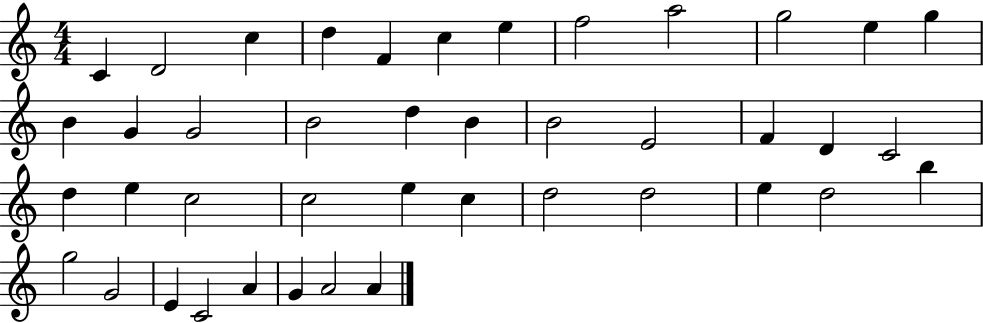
{
  \clef treble
  \numericTimeSignature
  \time 4/4
  \key c \major
  c'4 d'2 c''4 | d''4 f'4 c''4 e''4 | f''2 a''2 | g''2 e''4 g''4 | \break b'4 g'4 g'2 | b'2 d''4 b'4 | b'2 e'2 | f'4 d'4 c'2 | \break d''4 e''4 c''2 | c''2 e''4 c''4 | d''2 d''2 | e''4 d''2 b''4 | \break g''2 g'2 | e'4 c'2 a'4 | g'4 a'2 a'4 | \bar "|."
}